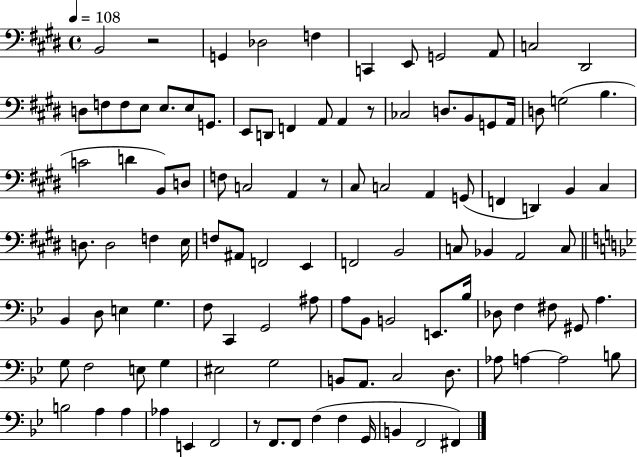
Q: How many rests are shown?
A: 4